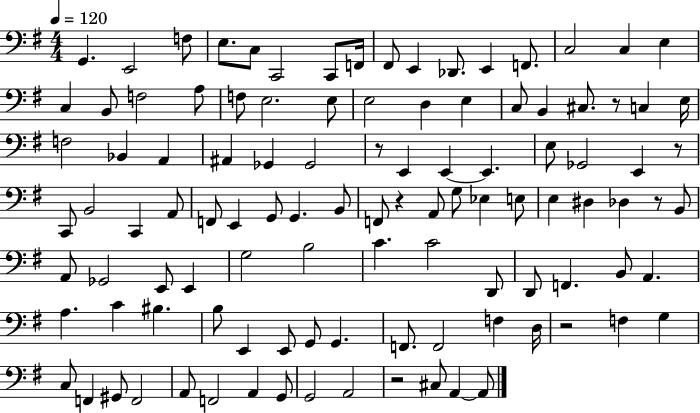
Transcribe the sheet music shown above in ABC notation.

X:1
T:
M:4/4
L:1/8
Q:1/4=120
K:G clef=bass
G,,3 E,,4 =F, | E,3/2 C, C,,4 C,, =F,,/2 | F,, E,,2 _D,,3/2 E,,2 =F,,3/2 | C,4 C,2 E,2 |
C,2 B,, =F,4 A, | =F, E,6 E, | E,4 D,2 E,2 | C, B,,2 ^C,3/2 z =C,2 E,/2 |
=F,4 _B,,2 A,,2 | ^A,,2 _G,,2 _G,,4 | z E,,2 E,,2- E,,3 | E, _G,,4 E,,2 z |
C,, B,,4 C,,2 A,, | =F,, E,,2 G,, G,,3 B,, | =F,, z2 A,, G, _E,2 =E, | E,2 ^D,2 _D,2 z B,, |
A,, _G,,4 E,, E,,2 | G,4 B,4 | C3 C4 D,, | D,, =F,,3 B,, A,,3 |
A,3 C2 ^B,3 | B, E,,2 E,, G,, G,,3 | =F,,3/2 =F,,4 =F,2 D,/2 | z4 =F,2 G,2 |
C, =F,,2 ^G,, =F,,4 | A,, =F,,4 A,,2 G,, | G,,4 A,,4 | z4 ^C, A,,2- A,, |]